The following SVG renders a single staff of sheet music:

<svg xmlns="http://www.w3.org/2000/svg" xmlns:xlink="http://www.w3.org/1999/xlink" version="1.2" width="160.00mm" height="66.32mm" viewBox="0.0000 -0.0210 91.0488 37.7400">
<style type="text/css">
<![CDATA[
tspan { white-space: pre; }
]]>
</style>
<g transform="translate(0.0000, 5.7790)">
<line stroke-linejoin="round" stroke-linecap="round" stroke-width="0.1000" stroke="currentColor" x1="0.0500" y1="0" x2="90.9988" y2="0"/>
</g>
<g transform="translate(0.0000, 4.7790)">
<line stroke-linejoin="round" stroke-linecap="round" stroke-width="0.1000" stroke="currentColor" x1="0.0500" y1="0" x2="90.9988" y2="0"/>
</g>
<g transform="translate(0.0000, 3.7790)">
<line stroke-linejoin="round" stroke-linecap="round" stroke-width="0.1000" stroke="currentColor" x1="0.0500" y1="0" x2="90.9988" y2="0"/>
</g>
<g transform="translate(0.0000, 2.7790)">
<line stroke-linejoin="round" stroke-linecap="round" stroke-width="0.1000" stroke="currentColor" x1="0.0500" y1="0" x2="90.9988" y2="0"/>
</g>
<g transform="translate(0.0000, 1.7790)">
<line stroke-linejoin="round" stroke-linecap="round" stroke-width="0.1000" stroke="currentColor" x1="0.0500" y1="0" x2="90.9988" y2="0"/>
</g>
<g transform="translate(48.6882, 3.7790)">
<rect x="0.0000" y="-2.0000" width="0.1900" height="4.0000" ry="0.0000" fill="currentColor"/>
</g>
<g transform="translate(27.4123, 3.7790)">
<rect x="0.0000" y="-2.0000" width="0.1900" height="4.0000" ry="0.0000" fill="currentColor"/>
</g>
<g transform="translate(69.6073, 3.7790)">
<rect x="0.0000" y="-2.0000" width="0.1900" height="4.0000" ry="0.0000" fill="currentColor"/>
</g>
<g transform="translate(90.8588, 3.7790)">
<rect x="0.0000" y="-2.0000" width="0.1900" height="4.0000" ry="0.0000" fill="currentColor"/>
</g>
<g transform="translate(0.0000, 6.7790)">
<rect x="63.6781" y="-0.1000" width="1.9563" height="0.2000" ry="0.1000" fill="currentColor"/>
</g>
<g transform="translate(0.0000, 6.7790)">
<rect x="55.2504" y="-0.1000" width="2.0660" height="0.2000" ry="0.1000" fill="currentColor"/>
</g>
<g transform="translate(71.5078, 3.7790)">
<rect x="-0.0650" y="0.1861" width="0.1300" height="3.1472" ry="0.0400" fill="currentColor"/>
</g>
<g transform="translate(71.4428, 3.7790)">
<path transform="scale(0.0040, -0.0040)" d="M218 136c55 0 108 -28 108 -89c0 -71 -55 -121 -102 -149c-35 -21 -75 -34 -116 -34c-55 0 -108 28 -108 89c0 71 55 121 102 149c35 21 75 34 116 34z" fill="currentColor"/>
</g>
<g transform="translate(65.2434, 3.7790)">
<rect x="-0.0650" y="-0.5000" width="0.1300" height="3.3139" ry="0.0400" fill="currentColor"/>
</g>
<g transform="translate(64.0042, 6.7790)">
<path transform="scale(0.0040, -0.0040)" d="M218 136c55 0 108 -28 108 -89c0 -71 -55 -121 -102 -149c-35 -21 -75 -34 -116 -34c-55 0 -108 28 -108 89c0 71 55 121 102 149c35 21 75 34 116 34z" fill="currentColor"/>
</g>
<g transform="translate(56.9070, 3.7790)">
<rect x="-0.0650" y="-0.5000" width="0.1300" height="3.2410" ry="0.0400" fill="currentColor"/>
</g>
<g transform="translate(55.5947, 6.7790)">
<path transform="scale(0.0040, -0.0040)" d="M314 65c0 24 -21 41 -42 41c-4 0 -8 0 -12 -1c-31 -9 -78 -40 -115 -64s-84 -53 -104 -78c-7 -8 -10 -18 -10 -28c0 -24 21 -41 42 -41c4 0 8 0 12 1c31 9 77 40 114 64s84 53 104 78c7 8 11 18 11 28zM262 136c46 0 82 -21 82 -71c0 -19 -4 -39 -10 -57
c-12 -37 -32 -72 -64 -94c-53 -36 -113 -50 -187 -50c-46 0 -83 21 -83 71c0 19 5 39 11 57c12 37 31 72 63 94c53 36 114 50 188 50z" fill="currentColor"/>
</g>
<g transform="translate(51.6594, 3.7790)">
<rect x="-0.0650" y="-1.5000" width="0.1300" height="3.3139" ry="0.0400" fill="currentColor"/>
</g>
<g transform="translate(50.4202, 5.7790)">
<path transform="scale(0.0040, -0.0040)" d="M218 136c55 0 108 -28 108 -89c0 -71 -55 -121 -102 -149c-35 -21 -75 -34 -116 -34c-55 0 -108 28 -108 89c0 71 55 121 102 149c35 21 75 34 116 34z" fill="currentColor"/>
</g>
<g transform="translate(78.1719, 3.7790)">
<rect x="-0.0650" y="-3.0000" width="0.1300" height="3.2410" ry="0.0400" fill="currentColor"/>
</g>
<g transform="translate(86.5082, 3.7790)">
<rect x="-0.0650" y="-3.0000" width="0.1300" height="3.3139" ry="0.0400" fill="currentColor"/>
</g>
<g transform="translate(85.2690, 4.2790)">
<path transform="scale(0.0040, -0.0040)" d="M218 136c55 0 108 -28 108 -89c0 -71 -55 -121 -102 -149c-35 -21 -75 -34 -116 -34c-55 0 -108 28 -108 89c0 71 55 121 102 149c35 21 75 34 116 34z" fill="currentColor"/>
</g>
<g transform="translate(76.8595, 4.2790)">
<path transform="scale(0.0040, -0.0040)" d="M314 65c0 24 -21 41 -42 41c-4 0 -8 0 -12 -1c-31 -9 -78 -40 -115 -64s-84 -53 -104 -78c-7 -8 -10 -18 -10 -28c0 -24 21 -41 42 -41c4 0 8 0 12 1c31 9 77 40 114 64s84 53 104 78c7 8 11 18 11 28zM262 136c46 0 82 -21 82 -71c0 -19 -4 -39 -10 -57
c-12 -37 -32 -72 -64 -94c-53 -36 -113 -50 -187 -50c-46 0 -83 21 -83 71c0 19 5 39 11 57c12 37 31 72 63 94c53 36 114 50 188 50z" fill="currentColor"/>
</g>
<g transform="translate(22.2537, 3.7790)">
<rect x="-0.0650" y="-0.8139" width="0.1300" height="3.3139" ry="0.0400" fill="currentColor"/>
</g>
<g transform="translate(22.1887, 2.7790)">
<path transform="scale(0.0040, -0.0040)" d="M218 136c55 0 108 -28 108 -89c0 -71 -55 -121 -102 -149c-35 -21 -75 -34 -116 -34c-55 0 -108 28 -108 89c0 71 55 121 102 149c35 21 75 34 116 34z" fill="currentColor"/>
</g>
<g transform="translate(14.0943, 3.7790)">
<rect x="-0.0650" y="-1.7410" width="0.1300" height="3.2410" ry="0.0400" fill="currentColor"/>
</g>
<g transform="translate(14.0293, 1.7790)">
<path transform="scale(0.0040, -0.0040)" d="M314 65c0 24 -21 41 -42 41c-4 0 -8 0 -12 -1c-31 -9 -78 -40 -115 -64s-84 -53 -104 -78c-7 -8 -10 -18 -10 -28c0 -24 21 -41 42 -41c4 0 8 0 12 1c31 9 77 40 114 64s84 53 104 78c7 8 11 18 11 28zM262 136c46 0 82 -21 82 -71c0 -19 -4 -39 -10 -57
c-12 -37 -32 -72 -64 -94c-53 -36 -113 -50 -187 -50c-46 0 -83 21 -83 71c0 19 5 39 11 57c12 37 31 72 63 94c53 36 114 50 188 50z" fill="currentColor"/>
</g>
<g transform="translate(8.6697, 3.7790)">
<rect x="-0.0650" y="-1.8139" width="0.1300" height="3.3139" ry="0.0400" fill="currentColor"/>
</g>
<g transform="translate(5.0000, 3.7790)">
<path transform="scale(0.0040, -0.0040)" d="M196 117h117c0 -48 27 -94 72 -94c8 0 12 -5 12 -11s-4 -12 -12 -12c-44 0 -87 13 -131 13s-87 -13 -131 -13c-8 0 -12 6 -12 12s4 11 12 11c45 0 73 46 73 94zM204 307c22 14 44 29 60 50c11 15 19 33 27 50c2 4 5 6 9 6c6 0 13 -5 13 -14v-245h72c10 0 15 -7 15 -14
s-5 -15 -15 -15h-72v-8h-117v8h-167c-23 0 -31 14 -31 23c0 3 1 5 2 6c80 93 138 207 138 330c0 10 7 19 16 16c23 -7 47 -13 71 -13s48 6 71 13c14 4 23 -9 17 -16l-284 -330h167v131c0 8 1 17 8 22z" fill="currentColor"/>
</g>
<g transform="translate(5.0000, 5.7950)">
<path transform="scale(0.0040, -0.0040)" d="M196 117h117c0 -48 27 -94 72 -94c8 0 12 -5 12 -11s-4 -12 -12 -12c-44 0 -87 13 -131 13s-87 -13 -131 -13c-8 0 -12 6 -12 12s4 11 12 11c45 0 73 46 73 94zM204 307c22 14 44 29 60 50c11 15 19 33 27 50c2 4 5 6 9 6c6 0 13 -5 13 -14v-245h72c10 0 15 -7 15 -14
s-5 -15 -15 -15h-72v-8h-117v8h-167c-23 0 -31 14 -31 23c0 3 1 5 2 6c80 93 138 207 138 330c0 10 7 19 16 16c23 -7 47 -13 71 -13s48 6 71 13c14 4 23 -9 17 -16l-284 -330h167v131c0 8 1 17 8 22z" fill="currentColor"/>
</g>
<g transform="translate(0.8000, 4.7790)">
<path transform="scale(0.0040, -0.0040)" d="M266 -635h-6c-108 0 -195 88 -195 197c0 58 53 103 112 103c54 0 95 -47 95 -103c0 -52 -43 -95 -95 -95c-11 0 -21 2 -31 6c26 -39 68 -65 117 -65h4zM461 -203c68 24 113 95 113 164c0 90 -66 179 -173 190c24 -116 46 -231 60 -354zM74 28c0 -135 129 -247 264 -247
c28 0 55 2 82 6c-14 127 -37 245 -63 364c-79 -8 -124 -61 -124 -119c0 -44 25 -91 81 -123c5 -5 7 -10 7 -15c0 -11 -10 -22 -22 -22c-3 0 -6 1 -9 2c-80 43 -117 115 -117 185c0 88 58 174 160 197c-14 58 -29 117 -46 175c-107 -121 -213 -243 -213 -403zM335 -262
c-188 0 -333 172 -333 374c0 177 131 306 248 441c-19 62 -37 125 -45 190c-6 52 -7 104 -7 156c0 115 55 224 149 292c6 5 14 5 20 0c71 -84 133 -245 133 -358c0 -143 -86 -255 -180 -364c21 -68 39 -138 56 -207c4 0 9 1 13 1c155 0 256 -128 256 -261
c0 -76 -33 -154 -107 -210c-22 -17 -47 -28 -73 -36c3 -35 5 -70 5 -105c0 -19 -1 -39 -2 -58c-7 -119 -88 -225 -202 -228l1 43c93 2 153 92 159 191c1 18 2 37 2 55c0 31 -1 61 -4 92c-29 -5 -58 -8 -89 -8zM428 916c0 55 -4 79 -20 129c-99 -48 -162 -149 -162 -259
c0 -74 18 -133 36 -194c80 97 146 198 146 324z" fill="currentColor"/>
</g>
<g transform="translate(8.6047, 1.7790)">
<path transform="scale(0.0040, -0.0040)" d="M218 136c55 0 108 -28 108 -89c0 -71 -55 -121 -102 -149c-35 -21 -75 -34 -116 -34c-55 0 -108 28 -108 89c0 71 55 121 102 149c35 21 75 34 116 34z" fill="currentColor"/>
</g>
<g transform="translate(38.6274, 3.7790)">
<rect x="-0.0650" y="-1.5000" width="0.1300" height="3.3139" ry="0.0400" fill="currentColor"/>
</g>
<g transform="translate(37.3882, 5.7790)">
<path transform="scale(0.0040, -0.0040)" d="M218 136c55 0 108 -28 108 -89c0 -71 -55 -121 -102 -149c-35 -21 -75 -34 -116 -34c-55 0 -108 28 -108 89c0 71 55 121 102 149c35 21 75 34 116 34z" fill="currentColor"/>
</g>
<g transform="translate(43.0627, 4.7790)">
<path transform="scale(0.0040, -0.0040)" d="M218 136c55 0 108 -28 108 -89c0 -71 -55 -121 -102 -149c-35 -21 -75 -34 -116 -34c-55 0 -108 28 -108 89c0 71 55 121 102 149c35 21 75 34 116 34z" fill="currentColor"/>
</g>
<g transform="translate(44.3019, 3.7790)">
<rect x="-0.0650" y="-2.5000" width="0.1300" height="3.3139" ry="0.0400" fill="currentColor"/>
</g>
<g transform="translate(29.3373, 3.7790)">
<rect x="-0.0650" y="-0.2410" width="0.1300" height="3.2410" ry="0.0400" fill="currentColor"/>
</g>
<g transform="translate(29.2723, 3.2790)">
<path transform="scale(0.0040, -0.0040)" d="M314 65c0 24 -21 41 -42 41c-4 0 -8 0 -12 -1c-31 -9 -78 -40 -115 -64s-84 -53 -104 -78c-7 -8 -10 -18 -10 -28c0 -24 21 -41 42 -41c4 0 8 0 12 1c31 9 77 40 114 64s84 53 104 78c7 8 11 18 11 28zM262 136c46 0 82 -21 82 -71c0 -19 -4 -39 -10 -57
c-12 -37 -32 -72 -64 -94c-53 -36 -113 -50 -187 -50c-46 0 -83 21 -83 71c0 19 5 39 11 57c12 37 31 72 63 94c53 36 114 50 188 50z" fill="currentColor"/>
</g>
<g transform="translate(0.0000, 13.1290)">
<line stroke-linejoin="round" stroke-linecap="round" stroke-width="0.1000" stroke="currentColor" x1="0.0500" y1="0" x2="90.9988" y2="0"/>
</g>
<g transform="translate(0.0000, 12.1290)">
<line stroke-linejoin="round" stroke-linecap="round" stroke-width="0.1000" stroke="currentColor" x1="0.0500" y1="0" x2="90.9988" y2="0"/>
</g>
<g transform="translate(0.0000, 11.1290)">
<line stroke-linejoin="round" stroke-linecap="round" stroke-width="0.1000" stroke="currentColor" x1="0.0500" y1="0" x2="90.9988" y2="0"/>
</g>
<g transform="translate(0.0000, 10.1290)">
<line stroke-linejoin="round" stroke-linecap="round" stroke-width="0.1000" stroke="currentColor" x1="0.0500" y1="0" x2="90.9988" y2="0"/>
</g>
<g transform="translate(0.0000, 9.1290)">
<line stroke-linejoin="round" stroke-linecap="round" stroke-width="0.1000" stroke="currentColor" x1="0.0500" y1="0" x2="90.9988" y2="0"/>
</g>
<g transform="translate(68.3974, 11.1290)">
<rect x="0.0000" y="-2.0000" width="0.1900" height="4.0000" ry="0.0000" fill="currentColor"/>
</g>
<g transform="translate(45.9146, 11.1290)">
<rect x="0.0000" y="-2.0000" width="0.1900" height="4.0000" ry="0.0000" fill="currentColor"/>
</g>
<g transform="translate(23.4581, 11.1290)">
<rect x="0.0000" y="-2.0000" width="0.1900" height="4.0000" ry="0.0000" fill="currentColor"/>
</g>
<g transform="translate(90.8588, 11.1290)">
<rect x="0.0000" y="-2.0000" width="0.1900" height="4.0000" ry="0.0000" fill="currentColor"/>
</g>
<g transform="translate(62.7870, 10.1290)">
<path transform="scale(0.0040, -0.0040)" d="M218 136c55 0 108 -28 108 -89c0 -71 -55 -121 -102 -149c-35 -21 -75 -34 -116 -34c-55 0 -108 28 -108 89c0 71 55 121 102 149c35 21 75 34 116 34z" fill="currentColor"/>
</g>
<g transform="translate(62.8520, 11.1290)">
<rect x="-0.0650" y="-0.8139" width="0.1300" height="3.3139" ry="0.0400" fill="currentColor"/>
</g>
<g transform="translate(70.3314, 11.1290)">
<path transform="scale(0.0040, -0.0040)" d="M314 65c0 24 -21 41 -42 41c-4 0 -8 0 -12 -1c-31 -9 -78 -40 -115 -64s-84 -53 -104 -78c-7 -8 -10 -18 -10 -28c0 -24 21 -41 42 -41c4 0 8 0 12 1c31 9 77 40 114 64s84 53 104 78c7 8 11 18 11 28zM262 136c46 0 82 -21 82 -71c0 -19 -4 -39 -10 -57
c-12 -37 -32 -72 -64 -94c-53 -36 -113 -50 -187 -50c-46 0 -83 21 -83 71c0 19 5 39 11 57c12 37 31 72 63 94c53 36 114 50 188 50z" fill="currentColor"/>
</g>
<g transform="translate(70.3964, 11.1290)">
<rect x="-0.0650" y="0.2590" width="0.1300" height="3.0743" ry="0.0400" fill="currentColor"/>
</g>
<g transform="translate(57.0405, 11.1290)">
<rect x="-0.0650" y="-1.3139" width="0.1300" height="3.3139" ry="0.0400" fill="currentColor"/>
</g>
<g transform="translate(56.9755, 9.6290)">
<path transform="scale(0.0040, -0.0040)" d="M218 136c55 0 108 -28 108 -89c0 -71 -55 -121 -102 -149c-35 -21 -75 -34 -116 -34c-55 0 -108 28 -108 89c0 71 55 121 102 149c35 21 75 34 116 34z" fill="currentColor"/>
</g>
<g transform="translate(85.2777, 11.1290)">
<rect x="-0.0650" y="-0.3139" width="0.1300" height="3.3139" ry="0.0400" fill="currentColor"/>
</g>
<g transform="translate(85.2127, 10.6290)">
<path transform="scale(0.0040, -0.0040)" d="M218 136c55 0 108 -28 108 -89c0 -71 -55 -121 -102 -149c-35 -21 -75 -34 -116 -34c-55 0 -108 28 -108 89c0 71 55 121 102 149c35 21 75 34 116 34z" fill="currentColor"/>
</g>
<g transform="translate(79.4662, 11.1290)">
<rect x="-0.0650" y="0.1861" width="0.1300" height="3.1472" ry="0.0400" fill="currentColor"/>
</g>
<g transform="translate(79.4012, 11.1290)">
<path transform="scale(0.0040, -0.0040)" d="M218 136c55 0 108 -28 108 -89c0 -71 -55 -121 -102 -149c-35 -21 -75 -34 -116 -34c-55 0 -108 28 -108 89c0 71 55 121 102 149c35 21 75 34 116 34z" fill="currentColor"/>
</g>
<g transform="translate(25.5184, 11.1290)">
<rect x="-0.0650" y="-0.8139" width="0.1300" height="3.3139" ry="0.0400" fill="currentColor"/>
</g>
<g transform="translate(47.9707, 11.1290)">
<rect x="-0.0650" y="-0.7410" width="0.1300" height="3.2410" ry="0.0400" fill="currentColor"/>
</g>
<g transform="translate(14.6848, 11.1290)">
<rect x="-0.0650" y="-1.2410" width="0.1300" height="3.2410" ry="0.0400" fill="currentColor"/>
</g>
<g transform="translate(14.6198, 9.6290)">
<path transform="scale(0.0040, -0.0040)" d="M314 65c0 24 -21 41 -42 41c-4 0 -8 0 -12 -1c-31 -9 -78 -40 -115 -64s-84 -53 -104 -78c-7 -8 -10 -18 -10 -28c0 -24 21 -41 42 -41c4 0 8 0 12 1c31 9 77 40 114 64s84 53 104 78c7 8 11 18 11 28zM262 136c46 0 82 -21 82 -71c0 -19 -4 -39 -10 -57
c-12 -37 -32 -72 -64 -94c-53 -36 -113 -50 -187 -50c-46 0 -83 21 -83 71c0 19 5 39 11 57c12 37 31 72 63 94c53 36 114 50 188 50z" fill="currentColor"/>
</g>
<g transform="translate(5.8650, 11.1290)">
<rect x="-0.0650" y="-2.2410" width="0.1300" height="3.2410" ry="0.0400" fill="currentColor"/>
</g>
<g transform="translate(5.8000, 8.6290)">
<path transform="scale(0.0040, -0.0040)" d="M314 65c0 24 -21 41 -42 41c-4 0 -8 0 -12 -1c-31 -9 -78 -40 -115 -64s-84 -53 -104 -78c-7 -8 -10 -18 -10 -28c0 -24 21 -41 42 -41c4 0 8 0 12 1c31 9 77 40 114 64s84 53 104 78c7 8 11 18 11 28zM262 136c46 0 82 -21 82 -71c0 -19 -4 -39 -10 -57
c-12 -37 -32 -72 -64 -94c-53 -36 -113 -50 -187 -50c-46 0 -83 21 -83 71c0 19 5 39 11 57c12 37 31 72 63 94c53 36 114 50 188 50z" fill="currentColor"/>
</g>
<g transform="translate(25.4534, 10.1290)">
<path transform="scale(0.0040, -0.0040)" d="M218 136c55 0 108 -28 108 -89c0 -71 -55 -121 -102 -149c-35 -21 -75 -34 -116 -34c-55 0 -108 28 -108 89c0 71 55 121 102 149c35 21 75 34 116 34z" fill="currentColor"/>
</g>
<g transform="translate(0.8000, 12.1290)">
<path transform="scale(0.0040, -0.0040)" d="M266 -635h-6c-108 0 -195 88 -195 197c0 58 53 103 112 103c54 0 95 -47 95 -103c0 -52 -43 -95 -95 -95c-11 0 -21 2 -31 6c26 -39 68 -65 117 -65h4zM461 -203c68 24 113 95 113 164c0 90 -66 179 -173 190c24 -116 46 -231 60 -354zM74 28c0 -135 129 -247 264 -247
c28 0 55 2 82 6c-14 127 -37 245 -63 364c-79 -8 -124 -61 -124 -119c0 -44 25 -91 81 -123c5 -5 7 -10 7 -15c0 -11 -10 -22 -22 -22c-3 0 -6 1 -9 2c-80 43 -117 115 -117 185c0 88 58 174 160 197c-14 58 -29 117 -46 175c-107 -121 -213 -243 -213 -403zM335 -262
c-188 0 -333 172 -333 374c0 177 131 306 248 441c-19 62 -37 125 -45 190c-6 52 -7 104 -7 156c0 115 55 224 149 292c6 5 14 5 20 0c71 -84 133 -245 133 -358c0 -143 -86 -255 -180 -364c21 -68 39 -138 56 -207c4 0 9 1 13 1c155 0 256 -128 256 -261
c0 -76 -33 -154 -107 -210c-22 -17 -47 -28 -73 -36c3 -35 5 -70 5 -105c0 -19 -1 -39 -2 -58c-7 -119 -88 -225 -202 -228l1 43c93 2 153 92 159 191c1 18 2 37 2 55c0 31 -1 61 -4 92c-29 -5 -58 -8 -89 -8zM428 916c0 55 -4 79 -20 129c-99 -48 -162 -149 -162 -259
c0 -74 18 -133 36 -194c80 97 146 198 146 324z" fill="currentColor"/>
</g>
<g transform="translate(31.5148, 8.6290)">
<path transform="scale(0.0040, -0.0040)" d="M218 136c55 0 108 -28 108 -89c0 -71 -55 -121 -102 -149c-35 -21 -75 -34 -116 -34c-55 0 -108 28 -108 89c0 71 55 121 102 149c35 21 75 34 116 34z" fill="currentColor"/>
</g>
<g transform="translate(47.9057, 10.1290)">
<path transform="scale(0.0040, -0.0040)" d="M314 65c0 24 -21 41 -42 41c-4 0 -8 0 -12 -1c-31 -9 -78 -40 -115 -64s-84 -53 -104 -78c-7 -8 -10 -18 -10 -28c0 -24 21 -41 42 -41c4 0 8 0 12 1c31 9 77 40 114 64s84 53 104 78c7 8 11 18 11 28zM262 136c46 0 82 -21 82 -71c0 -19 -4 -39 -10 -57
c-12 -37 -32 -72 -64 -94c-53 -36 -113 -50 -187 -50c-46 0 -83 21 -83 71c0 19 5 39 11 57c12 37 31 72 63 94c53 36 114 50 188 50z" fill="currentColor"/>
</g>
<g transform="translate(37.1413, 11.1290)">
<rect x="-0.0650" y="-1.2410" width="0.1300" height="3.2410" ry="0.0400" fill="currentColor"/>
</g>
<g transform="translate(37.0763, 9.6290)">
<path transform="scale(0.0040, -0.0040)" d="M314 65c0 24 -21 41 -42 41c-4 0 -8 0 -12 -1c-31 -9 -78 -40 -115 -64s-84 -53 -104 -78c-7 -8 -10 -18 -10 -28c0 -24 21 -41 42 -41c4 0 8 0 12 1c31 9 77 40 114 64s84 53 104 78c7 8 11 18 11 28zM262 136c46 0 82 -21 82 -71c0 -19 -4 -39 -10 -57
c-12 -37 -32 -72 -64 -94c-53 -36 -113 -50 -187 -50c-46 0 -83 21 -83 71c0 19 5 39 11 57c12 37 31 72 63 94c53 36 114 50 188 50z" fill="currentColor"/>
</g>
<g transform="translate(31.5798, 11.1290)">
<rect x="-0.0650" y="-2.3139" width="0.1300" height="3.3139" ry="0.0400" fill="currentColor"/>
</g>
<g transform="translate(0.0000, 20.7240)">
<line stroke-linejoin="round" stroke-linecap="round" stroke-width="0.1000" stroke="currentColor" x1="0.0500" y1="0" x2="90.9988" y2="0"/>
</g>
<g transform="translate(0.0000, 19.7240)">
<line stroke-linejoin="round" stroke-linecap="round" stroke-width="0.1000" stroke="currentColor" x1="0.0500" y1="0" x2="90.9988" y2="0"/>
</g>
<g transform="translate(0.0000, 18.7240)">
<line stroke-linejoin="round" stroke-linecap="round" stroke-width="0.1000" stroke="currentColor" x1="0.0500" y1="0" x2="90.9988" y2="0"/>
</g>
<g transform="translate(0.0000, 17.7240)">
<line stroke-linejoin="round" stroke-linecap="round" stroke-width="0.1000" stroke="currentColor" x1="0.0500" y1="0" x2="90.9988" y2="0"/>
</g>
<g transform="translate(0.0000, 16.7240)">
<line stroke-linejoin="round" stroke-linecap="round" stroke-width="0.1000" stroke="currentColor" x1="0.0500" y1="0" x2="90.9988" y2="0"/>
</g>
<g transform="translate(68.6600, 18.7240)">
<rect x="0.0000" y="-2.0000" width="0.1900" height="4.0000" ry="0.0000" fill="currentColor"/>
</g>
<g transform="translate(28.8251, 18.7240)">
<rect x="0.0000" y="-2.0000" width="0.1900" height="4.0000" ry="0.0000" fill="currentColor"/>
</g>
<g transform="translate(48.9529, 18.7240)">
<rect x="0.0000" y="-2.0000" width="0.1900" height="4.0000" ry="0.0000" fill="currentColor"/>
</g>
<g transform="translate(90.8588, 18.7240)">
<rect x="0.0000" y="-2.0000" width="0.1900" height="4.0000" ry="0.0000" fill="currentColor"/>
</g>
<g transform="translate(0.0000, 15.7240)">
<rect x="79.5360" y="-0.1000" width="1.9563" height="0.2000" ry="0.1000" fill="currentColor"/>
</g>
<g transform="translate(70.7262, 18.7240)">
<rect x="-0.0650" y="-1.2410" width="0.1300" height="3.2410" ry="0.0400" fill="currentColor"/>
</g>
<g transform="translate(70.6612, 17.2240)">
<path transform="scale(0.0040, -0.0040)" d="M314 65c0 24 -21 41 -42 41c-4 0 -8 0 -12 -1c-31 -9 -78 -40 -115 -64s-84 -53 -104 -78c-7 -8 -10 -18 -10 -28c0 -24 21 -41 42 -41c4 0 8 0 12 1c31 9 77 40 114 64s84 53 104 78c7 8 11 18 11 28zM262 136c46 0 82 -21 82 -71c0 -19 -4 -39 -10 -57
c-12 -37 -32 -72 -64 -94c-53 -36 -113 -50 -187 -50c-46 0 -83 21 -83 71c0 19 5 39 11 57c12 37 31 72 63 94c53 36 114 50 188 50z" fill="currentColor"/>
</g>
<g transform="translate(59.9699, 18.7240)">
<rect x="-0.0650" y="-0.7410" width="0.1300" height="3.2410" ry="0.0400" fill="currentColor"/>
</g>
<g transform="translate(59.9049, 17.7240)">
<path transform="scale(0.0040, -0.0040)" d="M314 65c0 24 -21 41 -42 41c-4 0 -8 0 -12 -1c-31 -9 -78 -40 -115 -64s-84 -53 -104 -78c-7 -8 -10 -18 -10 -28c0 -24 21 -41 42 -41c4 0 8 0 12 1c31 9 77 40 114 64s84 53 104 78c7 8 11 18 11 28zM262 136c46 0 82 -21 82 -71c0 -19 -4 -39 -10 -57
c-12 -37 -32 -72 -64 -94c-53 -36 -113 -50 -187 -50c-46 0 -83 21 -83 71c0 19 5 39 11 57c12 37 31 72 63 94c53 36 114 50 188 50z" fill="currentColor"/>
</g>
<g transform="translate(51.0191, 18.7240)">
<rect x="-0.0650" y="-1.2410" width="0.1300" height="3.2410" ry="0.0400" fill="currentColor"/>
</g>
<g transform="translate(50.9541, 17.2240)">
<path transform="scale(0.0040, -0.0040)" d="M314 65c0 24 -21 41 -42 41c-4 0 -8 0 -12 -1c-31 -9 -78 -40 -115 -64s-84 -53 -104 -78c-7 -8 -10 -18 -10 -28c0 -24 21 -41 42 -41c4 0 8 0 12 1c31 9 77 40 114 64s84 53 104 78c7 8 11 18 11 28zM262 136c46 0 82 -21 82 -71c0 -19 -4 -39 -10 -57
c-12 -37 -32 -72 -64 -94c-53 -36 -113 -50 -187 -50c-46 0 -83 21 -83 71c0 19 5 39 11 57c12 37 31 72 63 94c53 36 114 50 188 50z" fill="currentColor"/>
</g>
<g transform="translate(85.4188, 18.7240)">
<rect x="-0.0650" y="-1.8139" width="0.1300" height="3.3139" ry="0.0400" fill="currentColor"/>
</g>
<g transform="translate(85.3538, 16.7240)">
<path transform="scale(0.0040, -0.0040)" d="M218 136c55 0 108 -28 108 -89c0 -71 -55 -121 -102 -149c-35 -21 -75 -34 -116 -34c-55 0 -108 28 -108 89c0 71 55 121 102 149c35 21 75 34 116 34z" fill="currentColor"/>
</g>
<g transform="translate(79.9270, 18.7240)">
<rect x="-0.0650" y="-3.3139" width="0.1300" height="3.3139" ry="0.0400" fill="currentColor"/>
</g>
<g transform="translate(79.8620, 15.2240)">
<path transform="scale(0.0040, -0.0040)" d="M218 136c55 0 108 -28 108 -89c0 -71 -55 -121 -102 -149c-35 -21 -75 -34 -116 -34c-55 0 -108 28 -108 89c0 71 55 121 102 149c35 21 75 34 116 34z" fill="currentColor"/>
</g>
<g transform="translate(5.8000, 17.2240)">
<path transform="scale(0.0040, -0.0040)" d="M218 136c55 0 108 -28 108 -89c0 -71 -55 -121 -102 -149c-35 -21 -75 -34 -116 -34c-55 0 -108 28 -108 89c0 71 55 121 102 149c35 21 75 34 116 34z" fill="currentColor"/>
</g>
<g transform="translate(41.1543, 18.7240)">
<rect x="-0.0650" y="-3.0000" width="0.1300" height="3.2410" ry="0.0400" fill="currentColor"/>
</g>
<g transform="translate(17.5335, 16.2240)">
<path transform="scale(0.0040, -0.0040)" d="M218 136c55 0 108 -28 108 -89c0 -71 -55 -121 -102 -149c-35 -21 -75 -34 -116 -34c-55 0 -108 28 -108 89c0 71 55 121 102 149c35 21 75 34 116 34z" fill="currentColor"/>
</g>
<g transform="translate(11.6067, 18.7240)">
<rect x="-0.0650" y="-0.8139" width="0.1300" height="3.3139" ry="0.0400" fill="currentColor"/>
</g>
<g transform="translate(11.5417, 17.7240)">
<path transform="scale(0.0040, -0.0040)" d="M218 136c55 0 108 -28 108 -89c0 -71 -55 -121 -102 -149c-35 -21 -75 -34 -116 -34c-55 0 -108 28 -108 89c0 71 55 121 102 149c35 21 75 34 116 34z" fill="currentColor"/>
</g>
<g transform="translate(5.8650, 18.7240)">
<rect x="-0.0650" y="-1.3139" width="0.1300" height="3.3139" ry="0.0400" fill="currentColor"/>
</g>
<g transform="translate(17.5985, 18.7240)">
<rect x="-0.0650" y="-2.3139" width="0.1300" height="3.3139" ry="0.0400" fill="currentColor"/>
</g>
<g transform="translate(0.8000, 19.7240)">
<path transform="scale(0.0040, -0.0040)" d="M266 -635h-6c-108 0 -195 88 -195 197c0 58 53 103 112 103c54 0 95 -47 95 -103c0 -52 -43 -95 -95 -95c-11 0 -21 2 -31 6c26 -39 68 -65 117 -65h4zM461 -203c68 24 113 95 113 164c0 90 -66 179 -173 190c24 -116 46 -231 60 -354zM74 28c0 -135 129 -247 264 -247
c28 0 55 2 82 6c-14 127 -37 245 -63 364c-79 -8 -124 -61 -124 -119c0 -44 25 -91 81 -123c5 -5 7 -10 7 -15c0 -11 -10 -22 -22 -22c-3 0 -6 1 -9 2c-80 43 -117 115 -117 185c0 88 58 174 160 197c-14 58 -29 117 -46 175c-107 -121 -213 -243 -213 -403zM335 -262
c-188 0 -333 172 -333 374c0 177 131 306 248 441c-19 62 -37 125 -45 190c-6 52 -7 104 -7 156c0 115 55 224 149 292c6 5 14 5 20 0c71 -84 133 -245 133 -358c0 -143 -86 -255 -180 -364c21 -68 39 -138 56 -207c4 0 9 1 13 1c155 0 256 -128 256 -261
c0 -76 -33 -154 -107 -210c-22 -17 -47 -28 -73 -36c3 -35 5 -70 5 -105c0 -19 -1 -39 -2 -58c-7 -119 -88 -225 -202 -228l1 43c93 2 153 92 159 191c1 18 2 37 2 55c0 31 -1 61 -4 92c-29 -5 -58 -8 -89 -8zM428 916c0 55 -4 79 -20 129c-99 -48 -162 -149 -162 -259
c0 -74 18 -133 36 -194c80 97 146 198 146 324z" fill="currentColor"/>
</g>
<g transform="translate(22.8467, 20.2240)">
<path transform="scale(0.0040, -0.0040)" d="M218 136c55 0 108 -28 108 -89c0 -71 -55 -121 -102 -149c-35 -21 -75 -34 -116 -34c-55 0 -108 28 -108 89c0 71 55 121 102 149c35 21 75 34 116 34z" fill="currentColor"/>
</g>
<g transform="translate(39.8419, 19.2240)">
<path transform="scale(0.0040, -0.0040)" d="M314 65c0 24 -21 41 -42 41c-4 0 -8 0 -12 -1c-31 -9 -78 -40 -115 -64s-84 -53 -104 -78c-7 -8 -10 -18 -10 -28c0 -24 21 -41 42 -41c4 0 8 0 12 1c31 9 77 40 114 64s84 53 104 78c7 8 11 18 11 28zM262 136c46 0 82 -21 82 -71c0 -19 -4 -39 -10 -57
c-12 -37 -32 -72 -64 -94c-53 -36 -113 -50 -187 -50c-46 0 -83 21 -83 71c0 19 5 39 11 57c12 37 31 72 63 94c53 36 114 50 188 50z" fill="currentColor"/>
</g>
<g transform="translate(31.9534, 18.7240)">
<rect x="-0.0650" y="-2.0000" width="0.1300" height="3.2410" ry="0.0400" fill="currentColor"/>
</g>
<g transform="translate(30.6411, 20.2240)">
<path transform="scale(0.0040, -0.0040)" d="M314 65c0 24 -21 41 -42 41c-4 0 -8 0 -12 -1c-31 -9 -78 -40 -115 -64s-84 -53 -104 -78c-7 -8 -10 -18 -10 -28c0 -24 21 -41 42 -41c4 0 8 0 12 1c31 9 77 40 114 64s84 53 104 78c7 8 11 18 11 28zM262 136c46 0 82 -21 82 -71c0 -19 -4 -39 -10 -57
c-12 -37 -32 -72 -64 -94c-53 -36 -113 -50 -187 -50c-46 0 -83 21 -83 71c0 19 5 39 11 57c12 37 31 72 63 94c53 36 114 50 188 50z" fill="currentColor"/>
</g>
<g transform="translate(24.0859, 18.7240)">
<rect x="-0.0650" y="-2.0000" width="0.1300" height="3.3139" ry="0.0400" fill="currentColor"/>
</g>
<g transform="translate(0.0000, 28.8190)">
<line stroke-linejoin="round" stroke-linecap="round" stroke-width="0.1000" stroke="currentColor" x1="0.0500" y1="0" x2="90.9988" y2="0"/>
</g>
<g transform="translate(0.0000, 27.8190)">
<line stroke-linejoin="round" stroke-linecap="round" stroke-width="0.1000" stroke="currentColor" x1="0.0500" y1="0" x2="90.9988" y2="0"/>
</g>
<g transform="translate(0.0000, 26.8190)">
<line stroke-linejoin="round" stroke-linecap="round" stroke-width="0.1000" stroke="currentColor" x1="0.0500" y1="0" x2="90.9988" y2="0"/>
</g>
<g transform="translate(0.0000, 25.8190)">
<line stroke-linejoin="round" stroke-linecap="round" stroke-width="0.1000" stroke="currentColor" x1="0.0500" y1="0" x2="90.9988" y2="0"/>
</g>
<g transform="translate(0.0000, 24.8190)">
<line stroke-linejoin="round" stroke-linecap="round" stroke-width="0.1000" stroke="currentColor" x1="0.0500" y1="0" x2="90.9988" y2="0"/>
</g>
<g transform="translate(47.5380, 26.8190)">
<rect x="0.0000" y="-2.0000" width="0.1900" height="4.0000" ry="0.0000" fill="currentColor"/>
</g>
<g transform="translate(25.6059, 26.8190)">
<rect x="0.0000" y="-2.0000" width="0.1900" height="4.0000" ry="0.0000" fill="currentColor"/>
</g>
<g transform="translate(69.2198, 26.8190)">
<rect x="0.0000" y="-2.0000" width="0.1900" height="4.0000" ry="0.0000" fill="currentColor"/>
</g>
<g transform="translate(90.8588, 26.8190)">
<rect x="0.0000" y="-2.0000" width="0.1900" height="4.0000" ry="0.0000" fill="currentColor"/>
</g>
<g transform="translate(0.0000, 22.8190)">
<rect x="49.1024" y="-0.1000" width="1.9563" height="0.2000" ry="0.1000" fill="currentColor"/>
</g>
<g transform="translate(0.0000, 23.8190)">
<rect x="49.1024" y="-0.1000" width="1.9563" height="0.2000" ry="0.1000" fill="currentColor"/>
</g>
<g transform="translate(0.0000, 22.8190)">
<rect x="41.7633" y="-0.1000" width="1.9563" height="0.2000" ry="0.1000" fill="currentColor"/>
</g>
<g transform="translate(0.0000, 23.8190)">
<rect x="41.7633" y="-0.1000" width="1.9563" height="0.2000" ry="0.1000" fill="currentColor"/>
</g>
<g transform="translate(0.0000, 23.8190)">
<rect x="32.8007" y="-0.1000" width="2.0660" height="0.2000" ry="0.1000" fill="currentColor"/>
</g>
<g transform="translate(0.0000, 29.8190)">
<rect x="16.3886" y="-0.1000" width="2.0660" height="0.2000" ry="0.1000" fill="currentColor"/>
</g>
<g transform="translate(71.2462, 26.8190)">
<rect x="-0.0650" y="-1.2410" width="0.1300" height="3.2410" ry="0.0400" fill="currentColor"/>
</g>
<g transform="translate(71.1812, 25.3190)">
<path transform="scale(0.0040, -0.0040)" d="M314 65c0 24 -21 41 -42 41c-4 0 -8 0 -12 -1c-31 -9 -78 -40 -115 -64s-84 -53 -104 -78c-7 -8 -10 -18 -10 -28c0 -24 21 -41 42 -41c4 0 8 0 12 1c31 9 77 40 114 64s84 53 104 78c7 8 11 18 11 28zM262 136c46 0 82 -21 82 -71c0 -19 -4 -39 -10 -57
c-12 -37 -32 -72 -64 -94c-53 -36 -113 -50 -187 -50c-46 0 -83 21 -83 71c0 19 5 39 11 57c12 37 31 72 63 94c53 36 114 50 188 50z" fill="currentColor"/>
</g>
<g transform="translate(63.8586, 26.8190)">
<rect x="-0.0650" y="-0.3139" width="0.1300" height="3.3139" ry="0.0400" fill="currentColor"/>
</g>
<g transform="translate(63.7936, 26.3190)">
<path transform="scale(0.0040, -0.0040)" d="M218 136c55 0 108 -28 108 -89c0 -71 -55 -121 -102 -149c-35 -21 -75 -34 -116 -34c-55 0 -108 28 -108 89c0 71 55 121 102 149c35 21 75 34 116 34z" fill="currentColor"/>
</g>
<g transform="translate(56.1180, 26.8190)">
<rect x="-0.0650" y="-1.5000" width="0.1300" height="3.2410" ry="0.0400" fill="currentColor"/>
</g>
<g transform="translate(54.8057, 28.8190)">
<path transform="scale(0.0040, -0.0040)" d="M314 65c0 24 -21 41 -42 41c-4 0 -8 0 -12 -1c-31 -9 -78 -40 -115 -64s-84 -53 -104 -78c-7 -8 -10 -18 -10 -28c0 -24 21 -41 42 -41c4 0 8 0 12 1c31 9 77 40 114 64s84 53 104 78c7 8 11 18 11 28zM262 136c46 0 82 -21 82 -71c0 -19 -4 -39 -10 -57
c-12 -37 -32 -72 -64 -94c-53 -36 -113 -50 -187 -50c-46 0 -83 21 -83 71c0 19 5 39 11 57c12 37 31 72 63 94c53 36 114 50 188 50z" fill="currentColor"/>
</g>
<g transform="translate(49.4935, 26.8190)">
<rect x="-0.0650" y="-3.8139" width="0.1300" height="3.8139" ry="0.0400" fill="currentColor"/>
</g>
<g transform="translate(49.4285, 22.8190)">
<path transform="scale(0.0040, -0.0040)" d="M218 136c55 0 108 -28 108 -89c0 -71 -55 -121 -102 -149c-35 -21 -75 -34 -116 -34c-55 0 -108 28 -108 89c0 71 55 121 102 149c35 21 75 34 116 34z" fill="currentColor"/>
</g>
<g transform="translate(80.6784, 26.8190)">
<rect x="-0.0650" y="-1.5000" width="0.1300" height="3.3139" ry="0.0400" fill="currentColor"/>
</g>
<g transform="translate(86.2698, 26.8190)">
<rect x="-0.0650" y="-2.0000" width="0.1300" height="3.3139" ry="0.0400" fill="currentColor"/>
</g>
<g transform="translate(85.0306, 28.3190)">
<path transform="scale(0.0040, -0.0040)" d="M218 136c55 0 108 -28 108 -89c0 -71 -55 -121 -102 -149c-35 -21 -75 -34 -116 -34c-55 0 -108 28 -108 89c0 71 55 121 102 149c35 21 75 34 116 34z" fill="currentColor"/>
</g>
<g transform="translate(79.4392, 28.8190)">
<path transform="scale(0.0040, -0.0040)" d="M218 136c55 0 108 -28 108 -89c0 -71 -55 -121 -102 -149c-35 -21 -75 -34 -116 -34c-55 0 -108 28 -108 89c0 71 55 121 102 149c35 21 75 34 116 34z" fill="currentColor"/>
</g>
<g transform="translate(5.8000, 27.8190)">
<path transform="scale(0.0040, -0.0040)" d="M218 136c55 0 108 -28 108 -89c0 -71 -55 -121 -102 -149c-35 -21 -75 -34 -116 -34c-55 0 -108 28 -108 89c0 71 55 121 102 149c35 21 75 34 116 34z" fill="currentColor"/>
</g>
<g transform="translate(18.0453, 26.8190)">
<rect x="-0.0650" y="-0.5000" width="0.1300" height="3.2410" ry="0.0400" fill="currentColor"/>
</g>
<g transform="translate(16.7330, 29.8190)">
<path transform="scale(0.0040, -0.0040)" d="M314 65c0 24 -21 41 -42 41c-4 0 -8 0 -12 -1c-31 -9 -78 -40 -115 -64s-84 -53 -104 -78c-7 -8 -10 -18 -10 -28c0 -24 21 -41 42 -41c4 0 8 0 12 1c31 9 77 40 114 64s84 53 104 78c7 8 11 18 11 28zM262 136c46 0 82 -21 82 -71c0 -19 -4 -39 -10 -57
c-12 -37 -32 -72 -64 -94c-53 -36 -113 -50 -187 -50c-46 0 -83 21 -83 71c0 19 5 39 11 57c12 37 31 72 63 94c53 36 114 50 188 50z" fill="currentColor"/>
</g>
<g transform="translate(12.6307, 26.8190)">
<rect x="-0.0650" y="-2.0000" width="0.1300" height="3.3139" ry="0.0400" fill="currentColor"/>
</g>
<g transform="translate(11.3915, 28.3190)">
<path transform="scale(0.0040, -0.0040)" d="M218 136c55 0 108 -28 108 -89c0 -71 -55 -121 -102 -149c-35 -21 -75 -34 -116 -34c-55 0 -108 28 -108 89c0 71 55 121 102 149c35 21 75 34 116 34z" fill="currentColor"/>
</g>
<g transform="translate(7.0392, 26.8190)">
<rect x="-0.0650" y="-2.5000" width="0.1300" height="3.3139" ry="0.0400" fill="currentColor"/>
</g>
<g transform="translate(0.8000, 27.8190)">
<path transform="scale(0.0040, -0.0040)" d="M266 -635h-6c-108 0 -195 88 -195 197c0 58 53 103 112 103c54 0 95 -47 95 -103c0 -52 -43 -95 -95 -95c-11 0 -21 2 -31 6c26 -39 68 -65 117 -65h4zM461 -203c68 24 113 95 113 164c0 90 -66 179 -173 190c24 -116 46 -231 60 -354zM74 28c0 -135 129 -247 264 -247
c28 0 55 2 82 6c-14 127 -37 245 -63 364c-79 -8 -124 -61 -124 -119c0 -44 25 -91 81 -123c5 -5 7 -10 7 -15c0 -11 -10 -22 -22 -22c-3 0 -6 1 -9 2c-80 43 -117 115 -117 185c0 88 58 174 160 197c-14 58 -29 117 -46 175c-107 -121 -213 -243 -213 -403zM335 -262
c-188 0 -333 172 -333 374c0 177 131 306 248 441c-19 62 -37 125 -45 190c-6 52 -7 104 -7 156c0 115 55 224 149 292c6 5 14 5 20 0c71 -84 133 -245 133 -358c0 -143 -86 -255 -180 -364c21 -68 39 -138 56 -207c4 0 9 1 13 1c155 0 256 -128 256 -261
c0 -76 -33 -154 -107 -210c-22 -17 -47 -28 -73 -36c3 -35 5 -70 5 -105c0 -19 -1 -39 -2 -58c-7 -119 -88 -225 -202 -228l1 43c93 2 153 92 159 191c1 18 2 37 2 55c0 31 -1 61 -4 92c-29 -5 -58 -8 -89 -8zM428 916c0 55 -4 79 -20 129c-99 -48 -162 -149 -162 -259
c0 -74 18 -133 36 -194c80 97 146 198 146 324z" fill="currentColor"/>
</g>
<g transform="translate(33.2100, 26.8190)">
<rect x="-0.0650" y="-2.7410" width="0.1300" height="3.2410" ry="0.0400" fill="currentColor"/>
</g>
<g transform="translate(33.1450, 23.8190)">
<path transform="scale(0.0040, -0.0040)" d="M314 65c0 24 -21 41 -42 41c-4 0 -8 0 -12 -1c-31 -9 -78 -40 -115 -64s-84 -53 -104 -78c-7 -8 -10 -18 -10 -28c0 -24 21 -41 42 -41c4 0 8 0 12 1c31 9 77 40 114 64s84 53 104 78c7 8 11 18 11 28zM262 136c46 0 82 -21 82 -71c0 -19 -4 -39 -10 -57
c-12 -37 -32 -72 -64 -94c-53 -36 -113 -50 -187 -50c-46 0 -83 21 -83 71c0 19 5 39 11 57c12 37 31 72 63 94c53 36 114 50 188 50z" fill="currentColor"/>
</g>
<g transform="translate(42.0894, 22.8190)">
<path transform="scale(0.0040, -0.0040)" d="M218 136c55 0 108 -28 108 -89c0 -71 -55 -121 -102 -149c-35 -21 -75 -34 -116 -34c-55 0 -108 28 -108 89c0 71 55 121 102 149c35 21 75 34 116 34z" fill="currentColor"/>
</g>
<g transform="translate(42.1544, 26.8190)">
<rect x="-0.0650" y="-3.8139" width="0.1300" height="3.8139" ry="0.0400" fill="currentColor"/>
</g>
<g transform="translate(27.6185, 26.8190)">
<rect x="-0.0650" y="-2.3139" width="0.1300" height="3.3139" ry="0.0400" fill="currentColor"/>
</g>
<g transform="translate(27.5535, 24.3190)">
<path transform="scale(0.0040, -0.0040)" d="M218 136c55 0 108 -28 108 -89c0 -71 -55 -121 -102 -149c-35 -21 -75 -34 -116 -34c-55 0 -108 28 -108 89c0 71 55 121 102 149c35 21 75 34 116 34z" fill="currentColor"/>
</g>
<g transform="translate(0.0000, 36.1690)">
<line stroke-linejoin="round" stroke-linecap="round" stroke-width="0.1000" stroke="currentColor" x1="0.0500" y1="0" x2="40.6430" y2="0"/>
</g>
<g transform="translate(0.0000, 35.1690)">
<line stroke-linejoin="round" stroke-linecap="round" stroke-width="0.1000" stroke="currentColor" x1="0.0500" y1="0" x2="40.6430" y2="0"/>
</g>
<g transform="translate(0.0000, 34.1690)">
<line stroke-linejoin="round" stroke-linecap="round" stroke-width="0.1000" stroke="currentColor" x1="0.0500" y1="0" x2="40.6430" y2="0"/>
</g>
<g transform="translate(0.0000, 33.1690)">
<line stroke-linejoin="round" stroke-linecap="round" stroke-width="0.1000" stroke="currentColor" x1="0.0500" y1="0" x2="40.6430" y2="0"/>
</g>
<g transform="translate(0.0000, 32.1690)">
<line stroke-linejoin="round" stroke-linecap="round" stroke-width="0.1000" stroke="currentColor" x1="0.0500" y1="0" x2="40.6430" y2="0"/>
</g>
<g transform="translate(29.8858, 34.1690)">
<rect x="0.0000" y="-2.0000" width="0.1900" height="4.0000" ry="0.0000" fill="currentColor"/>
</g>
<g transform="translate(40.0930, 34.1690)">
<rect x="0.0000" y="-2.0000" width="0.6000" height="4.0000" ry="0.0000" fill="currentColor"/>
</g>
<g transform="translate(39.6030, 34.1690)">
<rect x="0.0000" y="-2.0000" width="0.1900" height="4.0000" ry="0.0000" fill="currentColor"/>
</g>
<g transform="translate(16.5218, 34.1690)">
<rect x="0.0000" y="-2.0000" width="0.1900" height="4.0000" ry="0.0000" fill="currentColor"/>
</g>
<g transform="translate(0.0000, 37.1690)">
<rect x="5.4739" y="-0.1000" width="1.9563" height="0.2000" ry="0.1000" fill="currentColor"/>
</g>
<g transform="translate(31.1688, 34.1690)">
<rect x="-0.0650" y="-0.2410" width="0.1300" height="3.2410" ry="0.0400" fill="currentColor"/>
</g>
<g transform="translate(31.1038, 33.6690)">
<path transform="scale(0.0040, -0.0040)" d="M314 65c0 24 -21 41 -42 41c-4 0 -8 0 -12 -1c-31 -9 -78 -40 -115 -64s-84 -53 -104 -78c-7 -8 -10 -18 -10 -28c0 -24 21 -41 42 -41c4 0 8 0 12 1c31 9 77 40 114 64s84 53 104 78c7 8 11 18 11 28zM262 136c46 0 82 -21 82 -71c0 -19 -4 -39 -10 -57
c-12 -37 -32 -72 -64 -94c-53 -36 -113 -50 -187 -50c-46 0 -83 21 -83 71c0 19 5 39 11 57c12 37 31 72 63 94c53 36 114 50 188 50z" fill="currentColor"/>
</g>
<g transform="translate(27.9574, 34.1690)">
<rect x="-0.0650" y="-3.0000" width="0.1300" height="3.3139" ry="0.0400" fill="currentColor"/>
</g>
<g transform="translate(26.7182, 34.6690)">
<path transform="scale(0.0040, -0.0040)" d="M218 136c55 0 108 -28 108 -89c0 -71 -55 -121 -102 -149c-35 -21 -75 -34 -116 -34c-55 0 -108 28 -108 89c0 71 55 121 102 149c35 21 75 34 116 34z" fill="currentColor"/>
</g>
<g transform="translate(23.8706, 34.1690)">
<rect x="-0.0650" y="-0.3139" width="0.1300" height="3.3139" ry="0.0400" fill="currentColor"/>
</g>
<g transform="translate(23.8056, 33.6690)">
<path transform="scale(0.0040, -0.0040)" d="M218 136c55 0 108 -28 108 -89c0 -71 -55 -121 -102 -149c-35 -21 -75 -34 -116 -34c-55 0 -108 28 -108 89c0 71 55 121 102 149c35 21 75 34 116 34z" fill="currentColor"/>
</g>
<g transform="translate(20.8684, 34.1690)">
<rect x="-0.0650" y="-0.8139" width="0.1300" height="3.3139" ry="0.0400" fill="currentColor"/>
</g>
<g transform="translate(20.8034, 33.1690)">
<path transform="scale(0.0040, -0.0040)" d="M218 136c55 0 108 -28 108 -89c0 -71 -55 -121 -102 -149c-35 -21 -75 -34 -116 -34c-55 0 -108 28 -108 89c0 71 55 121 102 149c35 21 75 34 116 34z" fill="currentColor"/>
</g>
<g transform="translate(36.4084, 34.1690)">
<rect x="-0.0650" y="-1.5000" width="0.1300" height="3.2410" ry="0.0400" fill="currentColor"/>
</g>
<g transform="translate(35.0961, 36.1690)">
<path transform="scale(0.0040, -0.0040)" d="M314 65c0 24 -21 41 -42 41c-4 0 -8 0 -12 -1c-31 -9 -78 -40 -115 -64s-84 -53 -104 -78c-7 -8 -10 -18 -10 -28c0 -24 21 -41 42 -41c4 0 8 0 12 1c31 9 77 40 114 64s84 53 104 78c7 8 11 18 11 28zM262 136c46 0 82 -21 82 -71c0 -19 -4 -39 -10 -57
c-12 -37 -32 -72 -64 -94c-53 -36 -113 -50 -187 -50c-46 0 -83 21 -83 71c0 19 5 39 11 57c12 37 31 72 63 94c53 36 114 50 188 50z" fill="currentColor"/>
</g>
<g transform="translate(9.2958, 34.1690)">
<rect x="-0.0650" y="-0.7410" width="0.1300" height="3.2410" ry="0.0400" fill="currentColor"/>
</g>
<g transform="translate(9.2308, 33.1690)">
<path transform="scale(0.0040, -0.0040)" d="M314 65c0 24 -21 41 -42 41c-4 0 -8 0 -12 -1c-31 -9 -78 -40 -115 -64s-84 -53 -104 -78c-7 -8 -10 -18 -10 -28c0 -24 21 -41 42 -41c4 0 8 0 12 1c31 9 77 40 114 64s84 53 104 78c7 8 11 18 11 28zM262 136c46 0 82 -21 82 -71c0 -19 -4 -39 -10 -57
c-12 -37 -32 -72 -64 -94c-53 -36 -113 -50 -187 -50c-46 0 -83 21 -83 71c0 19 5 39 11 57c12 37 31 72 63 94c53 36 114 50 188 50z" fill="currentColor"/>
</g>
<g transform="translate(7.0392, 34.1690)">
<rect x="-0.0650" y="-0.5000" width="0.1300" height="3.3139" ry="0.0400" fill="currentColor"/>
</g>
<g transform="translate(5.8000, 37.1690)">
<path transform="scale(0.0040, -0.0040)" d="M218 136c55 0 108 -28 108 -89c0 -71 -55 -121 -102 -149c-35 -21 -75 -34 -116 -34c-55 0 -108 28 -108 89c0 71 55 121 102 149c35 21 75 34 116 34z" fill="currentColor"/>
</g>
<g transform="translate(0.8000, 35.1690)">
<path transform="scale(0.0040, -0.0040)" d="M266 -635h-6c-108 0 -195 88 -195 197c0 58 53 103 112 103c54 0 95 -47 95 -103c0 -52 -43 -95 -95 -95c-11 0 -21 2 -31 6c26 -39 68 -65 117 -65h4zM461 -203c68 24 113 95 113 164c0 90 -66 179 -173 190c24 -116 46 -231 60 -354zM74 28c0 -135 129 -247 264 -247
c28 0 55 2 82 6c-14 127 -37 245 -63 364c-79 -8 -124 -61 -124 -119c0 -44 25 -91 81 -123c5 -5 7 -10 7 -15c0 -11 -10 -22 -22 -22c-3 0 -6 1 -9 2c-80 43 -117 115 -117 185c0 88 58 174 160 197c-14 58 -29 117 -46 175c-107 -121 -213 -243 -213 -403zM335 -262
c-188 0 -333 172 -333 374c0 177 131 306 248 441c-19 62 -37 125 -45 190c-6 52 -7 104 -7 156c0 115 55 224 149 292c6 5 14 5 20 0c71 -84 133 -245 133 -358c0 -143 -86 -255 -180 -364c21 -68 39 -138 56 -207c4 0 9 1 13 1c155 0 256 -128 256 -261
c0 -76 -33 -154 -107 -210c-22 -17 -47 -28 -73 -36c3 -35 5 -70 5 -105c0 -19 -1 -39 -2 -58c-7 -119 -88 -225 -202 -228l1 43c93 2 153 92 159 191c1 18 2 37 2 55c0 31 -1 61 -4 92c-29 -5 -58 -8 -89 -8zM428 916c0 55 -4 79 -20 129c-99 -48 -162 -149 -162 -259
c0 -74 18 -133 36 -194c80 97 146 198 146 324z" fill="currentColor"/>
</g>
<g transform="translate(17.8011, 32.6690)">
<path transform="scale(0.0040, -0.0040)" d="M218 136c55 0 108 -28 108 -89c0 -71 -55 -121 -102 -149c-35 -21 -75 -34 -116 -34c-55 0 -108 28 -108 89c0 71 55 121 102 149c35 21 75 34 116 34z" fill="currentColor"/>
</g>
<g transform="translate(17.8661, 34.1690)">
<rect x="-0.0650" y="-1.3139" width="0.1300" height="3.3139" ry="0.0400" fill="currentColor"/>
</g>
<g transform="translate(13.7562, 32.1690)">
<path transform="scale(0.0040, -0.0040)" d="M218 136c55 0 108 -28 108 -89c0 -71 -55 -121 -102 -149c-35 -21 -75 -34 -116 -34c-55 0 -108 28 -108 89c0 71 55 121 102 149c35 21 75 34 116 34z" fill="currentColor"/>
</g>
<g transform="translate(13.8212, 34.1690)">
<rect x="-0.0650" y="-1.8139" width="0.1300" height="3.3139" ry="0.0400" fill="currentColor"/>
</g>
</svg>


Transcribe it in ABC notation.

X:1
T:
M:4/4
L:1/8
K:C
f2 f4 d2 | c4 E2 G2 | E2 C4 C2 | B2 A4 A2 |
g4 e4 | d2 g2 e4 | d4 e2 d2 | B4 B2 c2 |
e2 d2 g2 F2 | F4 A4 | e4 d4 | e4 b2 f2 |
G2 F2 C4 | g2 a4 c'2 | c'2 E4 c2 | e4 E2 F2 |
C2 d4 f2 | e2 d2 c2 A2 | c4 E4 |]